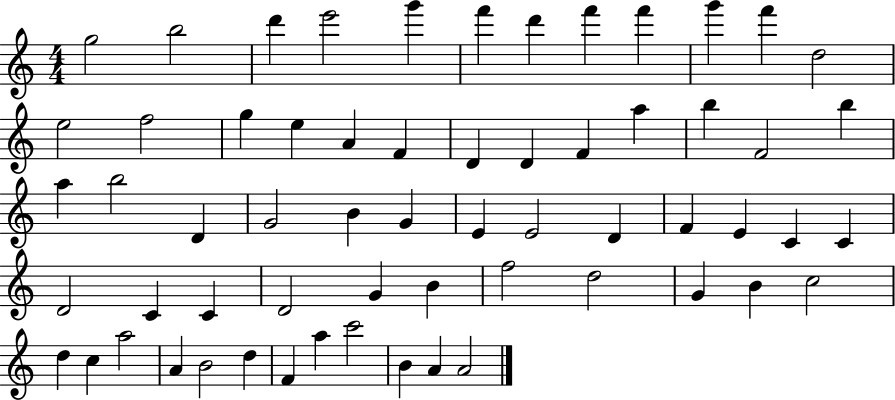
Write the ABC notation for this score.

X:1
T:
M:4/4
L:1/8
K:C
g4 b4 | d'2 e'4 g'2 | f'2 d'2 f'2 f'2 | g'2 f'2 d4 |
e4 f4 | g2 e2 A2 F2 | D2 D2 F2 a2 | b2 F4 b2 |
a2 b4 D2 | G4 B2 G2 | E2 E4 D2 | F2 E2 C2 C2 |
D4 C2 C2 | D4 G2 B2 | f4 d4 | G2 B2 c4 |
d2 c2 a4 | A2 B4 d2 | F2 a2 c'4 | B2 A2 A4 |]